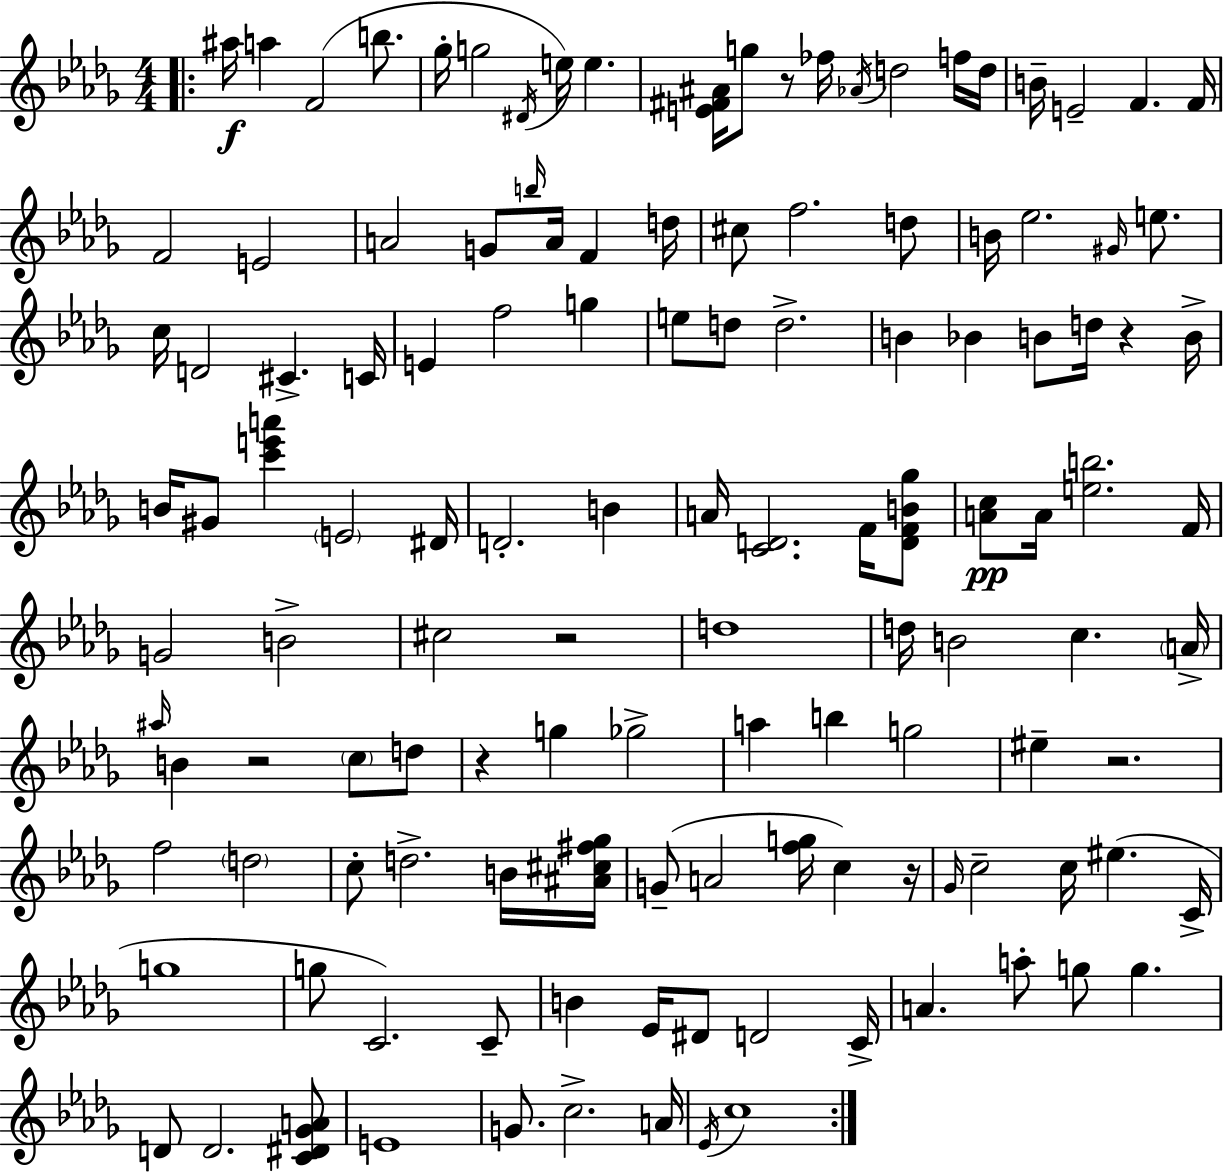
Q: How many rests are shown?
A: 7